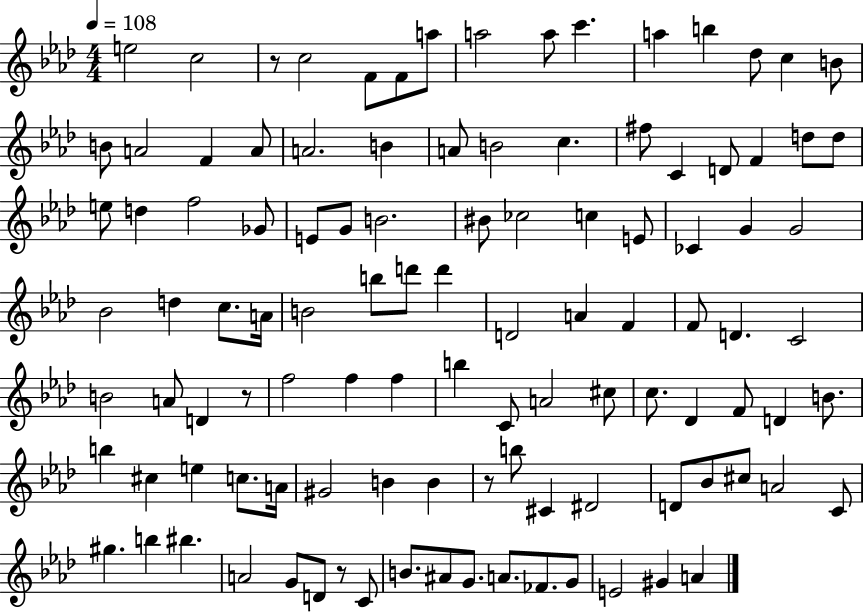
{
  \clef treble
  \numericTimeSignature
  \time 4/4
  \key aes \major
  \tempo 4 = 108
  e''2 c''2 | r8 c''2 f'8 f'8 a''8 | a''2 a''8 c'''4. | a''4 b''4 des''8 c''4 b'8 | \break b'8 a'2 f'4 a'8 | a'2. b'4 | a'8 b'2 c''4. | fis''8 c'4 d'8 f'4 d''8 d''8 | \break e''8 d''4 f''2 ges'8 | e'8 g'8 b'2. | bis'8 ces''2 c''4 e'8 | ces'4 g'4 g'2 | \break bes'2 d''4 c''8. a'16 | b'2 b''8 d'''8 d'''4 | d'2 a'4 f'4 | f'8 d'4. c'2 | \break b'2 a'8 d'4 r8 | f''2 f''4 f''4 | b''4 c'8 a'2 cis''8 | c''8. des'4 f'8 d'4 b'8. | \break b''4 cis''4 e''4 c''8. a'16 | gis'2 b'4 b'4 | r8 b''8 cis'4 dis'2 | d'8 bes'8 cis''8 a'2 c'8 | \break gis''4. b''4 bis''4. | a'2 g'8 d'8 r8 c'8 | b'8. ais'8 g'8. a'8. fes'8. g'8 | e'2 gis'4 a'4 | \break \bar "|."
}